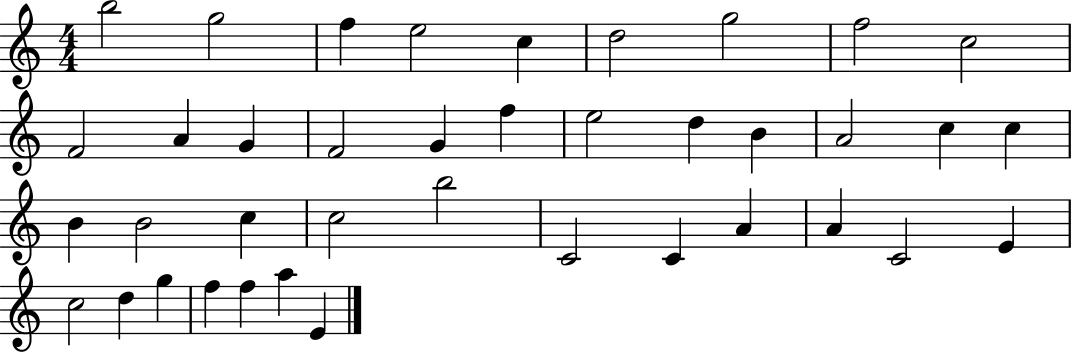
B5/h G5/h F5/q E5/h C5/q D5/h G5/h F5/h C5/h F4/h A4/q G4/q F4/h G4/q F5/q E5/h D5/q B4/q A4/h C5/q C5/q B4/q B4/h C5/q C5/h B5/h C4/h C4/q A4/q A4/q C4/h E4/q C5/h D5/q G5/q F5/q F5/q A5/q E4/q